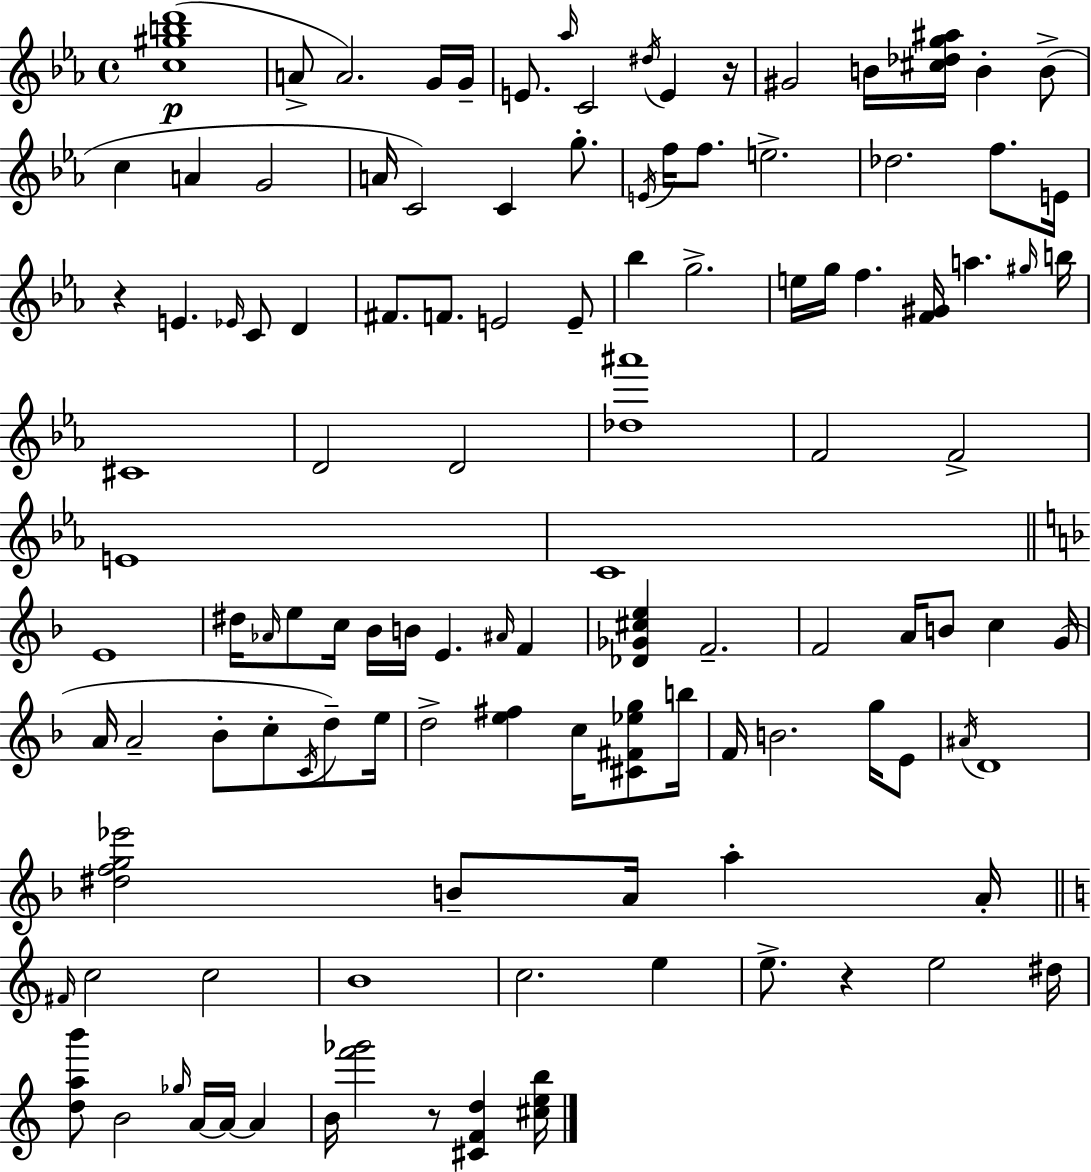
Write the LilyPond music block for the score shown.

{
  \clef treble
  \time 4/4
  \defaultTimeSignature
  \key c \minor
  <c'' gis'' b'' d'''>1(\p | a'8-> a'2.) g'16 g'16-- | e'8. \grace { aes''16 } c'2 \acciaccatura { dis''16 } e'4 r16 | gis'2 b'16 <cis'' des'' g'' ais''>16 b'4-. b'8->( | \break c''4 a'4 g'2 | a'16 c'2) c'4 g''8.-. | \acciaccatura { e'16 } f''16 f''8. e''2.-> | des''2. f''8. e'16 | \break r4 e'4. \grace { ees'16 } c'8 d'4 | fis'8. f'8. e'2 e'8-- | bes''4 g''2.-> | e''16 g''16 f''4. <f' gis'>16 a''4. \grace { gis''16 } b''16 | \break cis'1 | d'2 d'2 | <des'' ais'''>1 | f'2 f'2-> | \break e'1 | c'1 | \bar "||" \break \key d \minor e'1 | dis''16 \grace { aes'16 } e''8 c''16 bes'16 b'16 e'4. \grace { ais'16 } f'4 | <des' ges' cis'' e''>4 f'2.-- | f'2 a'16 b'8 c''4 g'16( | \break a'16 a'2-- bes'8-. c''8-. \acciaccatura { c'16 }) d''8-- e''16 | d''2-> <e'' fis''>4 c''16 <cis' fis' ees'' g''>8 b''16 | f'16 b'2. g''16 e'8 | \acciaccatura { ais'16 } d'1 | \break <dis'' f'' g'' ees'''>2 b'8-- a'16 a''4-. a'16-. | \bar "||" \break \key c \major \grace { fis'16 } c''2 c''2 | b'1 | c''2. e''4 | e''8.-> r4 e''2 dis''16 | \break <d'' a'' b'''>8 b'2 \grace { ges''16 } a'16~ a'16~ a'4 | b'16 <f''' ges'''>2 r8 <cis' f' d''>4 <cis'' e'' b''>16 | \bar "|."
}